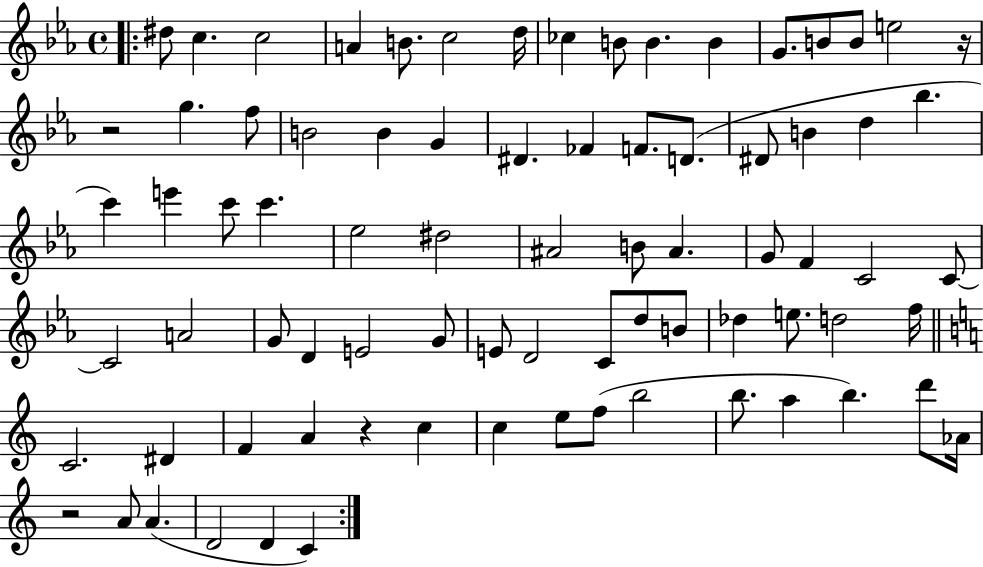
{
  \clef treble
  \time 4/4
  \defaultTimeSignature
  \key ees \major
  \repeat volta 2 { \bar ".|:" dis''8 c''4. c''2 | a'4 b'8. c''2 d''16 | ces''4 b'8 b'4. b'4 | g'8. b'8 b'8 e''2 r16 | \break r2 g''4. f''8 | b'2 b'4 g'4 | dis'4. fes'4 f'8. d'8.( | dis'8 b'4 d''4 bes''4. | \break c'''4) e'''4 c'''8 c'''4. | ees''2 dis''2 | ais'2 b'8 ais'4. | g'8 f'4 c'2 c'8~ | \break c'2 a'2 | g'8 d'4 e'2 g'8 | e'8 d'2 c'8 d''8 b'8 | des''4 e''8. d''2 f''16 | \break \bar "||" \break \key a \minor c'2. dis'4 | f'4 a'4 r4 c''4 | c''4 e''8 f''8( b''2 | b''8. a''4 b''4.) d'''8 aes'16 | \break r2 a'8 a'4.( | d'2 d'4 c'4) | }
}